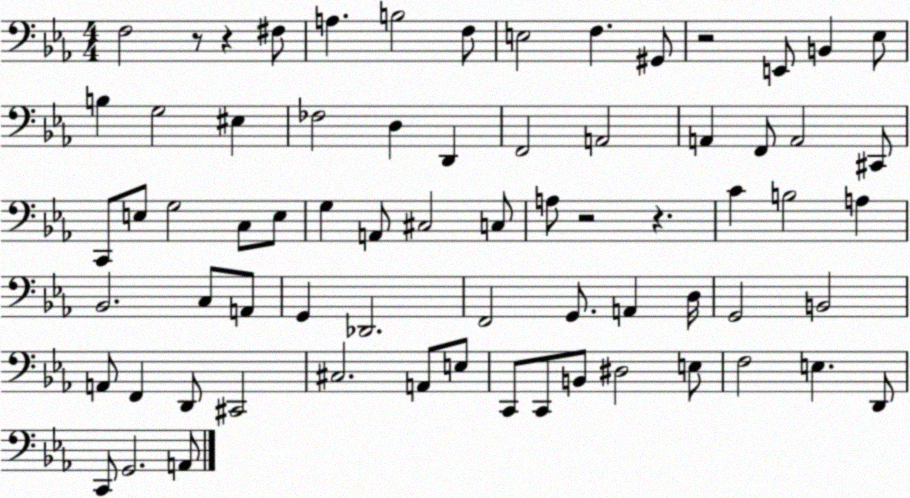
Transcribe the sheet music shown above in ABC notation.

X:1
T:
M:4/4
L:1/8
K:Eb clef=bass
F,4 z z2 ^F, | =A,3 =B,4 F, | =E,4 F,3 ^G,, | z4 =E,, =B,,2 _E, |
=B,2 G,4 ^E,2 | _F,4 D,2 D,,2 | F,,4 =A,,4 | =A,,2 F,, =A,,4 ^C,, |
C,, =E, G,4 C, =E, | G,2 =A,, ^C,4 =C, | =A, z4 z3 | C2 =B,4 =A,2 |
B,,6 C, =A,, | G,,2 _D,,6 | F,,4 G,,3/2 =A,,2 D,/2 | G,,4 =B,,4 |
=A,, F,,2 D,, ^C,,4 | ^C,6 =A,, =E, | C,, C,, =B,, ^D,4 =E, | F,4 =E,3 D,, |
C,, G,,6 =A,, |]